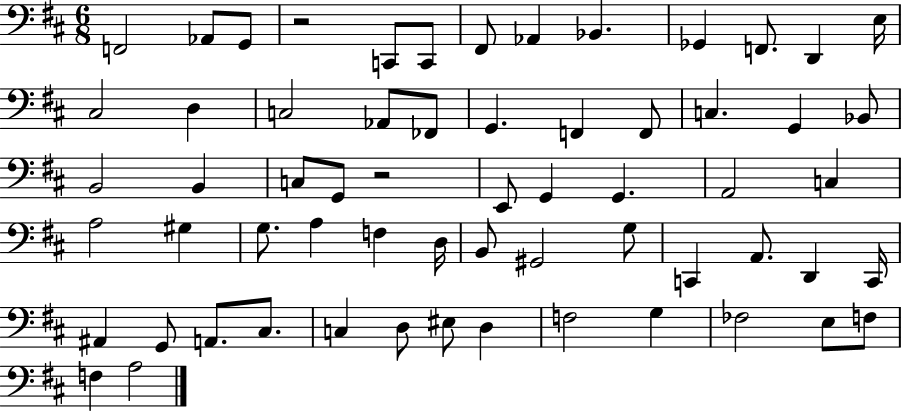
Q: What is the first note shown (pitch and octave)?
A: F2